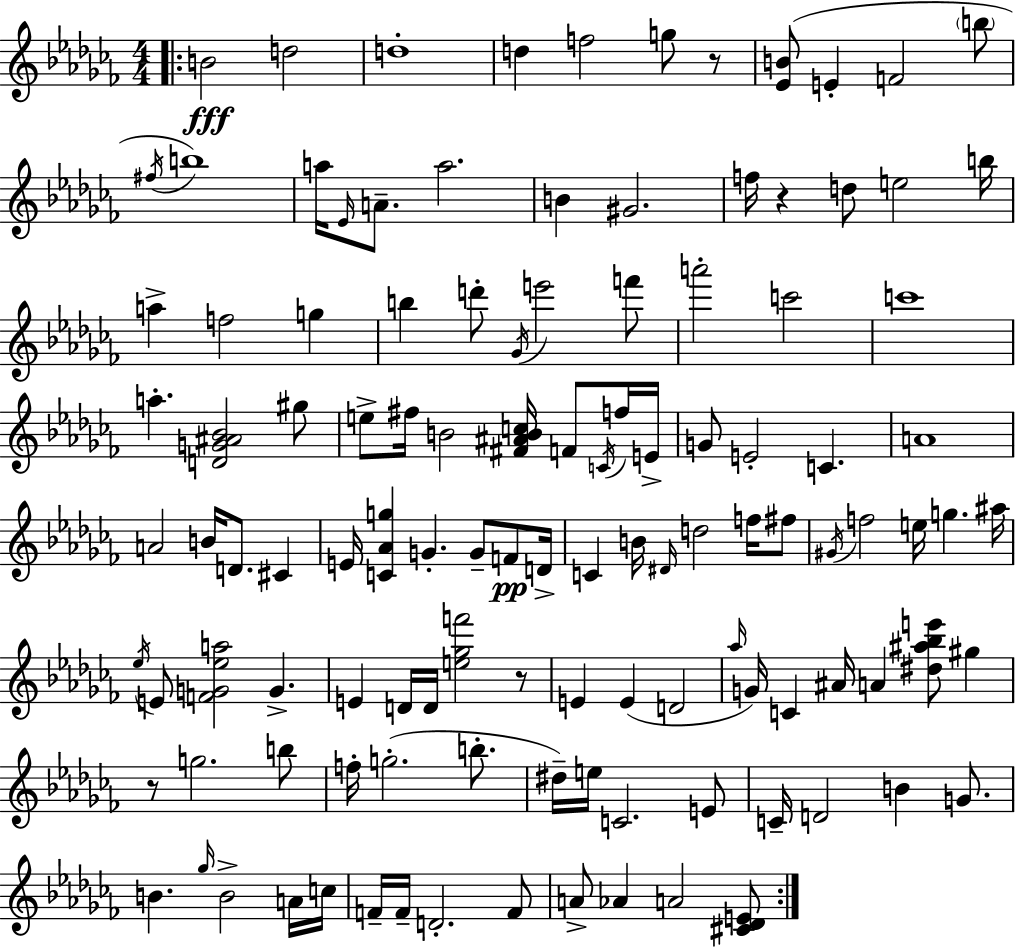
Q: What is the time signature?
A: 4/4